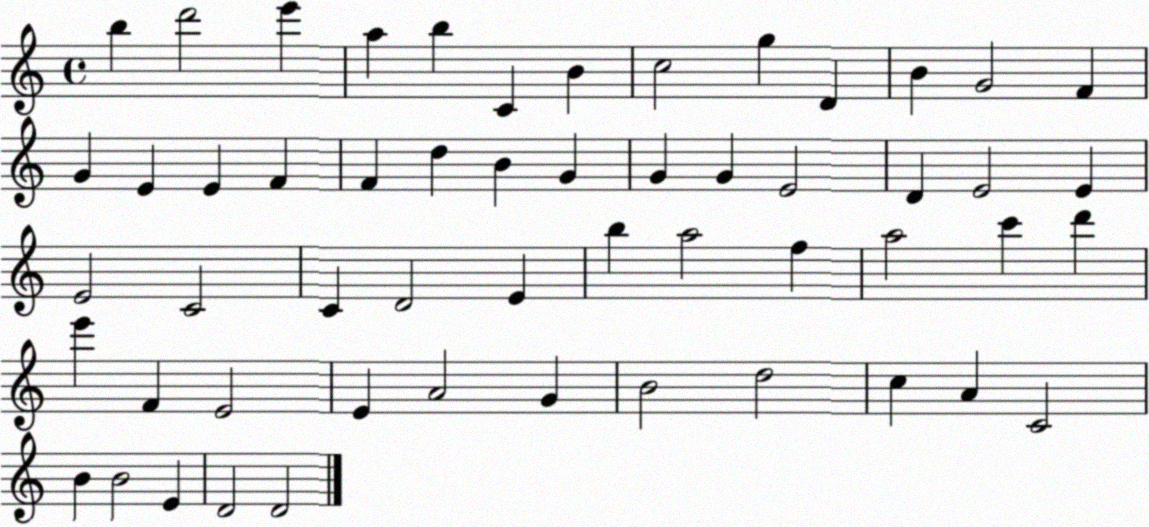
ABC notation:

X:1
T:
M:C
L:1/8
K:C
b2 d'4 e'2 | a2 b2 C2 B2 | c4 g2 D2 | B2 G4 F2 |
G2 E2 E2 F2 | F2 d2 B2 G2 | G2 G2 E4 | D2 E4 E2 |
E4 C4 | C2 D4 E2 | b2 a4 f2 | a4 c'2 d'2 |
e'2 F2 E4 | E2 A4 G2 | B4 d4 | c2 A2 C4 |
B2 B4 E2 | D4 D4 |]